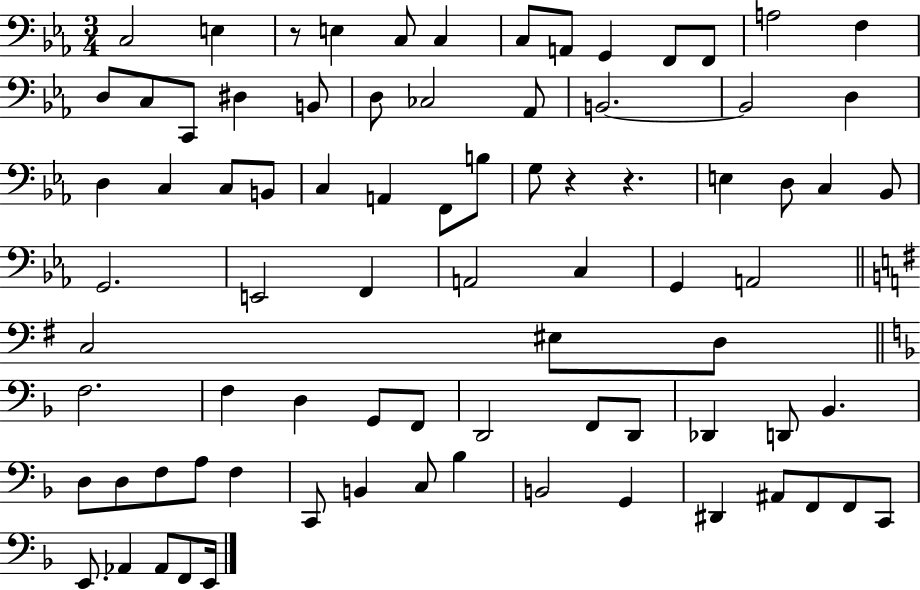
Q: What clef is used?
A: bass